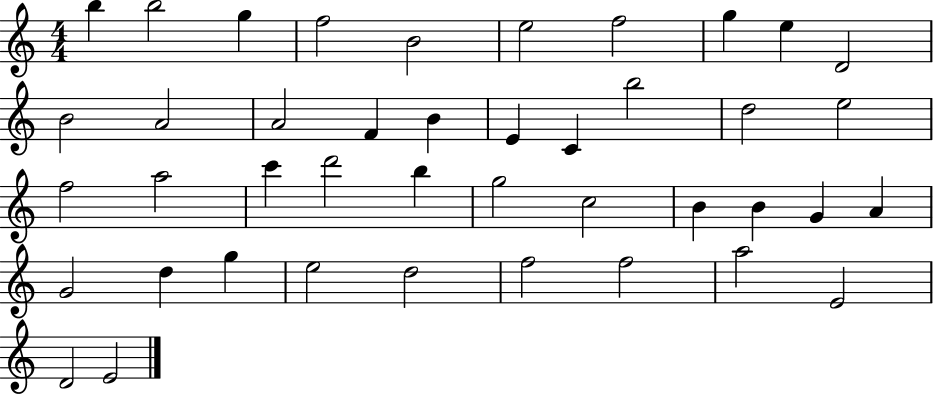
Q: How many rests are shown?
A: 0